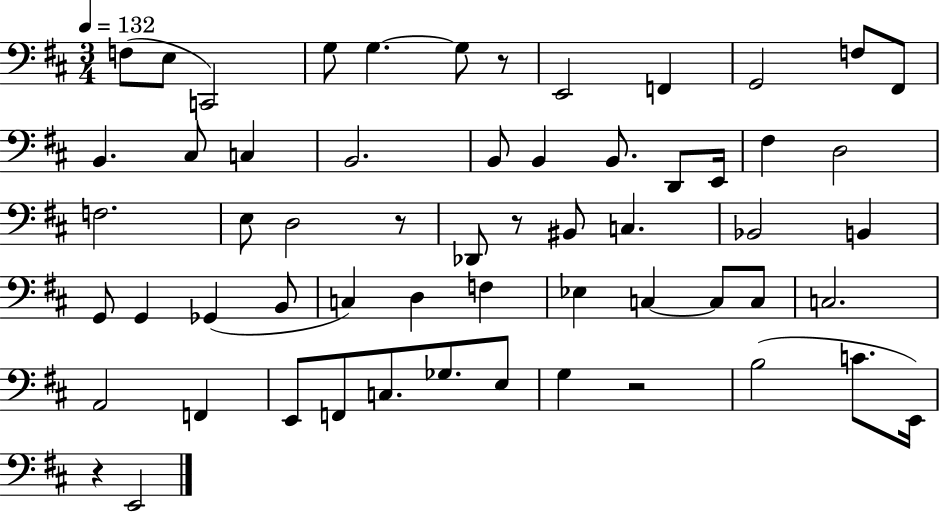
F3/e E3/e C2/h G3/e G3/q. G3/e R/e E2/h F2/q G2/h F3/e F#2/e B2/q. C#3/e C3/q B2/h. B2/e B2/q B2/e. D2/e E2/s F#3/q D3/h F3/h. E3/e D3/h R/e Db2/e R/e B#2/e C3/q. Bb2/h B2/q G2/e G2/q Gb2/q B2/e C3/q D3/q F3/q Eb3/q C3/q C3/e C3/e C3/h. A2/h F2/q E2/e F2/e C3/e. Gb3/e. E3/e G3/q R/h B3/h C4/e. E2/s R/q E2/h